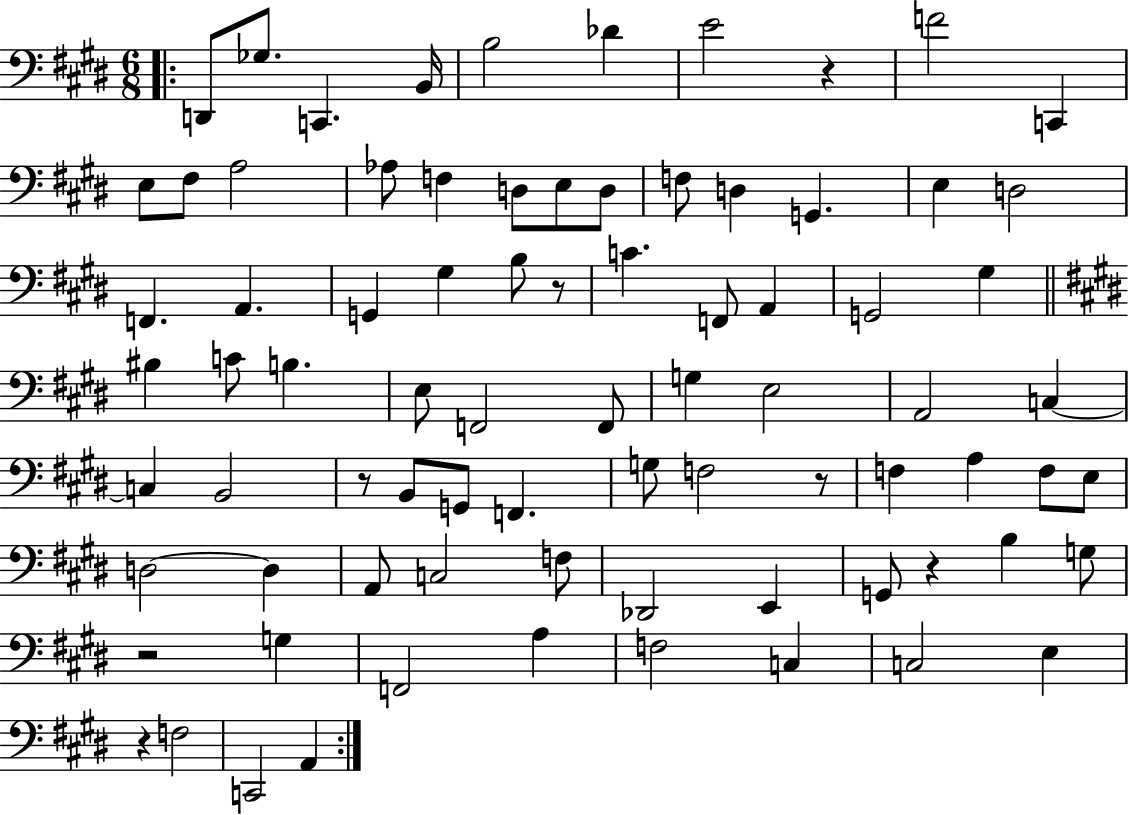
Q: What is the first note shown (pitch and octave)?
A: D2